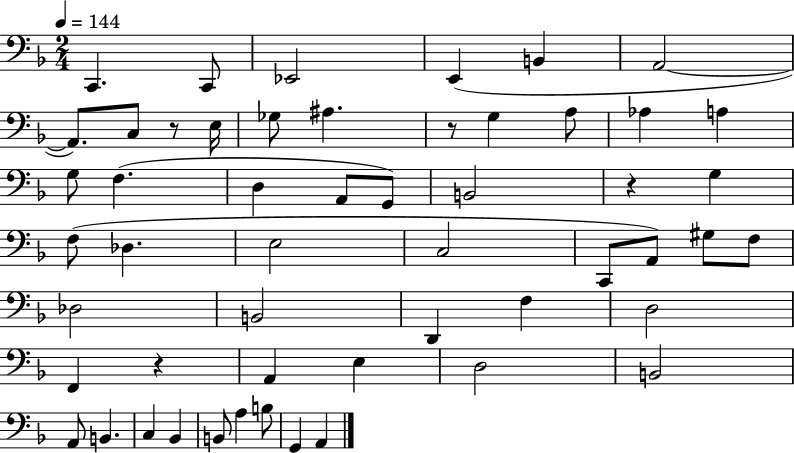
X:1
T:
M:2/4
L:1/8
Q:1/4=144
K:F clef=bass
C,,3 C,, | _E,,4 | (E,,2 =B,,2 | A,,4- |
A,,3/2) C, z E,/2 | _G, ^A,3 | z G,2 A, | _A,2 =A,2 |
G, (F,3 | D,2 A,, G,,) | =B,,4 | z2 G,2 |
(F, _D,3 | E,4 | C,4 | C,, A,,) ^G, F, |
_D,4 | =B,,4 | D,,2 F,2 | D,4 |
F,,2 z2 | A,,2 E,2 | D,4 | =B,,4 |
A,, =B,,3 | C,2 B,,2 | =B,, A,2 =B, | G,,2 A,,2 |]